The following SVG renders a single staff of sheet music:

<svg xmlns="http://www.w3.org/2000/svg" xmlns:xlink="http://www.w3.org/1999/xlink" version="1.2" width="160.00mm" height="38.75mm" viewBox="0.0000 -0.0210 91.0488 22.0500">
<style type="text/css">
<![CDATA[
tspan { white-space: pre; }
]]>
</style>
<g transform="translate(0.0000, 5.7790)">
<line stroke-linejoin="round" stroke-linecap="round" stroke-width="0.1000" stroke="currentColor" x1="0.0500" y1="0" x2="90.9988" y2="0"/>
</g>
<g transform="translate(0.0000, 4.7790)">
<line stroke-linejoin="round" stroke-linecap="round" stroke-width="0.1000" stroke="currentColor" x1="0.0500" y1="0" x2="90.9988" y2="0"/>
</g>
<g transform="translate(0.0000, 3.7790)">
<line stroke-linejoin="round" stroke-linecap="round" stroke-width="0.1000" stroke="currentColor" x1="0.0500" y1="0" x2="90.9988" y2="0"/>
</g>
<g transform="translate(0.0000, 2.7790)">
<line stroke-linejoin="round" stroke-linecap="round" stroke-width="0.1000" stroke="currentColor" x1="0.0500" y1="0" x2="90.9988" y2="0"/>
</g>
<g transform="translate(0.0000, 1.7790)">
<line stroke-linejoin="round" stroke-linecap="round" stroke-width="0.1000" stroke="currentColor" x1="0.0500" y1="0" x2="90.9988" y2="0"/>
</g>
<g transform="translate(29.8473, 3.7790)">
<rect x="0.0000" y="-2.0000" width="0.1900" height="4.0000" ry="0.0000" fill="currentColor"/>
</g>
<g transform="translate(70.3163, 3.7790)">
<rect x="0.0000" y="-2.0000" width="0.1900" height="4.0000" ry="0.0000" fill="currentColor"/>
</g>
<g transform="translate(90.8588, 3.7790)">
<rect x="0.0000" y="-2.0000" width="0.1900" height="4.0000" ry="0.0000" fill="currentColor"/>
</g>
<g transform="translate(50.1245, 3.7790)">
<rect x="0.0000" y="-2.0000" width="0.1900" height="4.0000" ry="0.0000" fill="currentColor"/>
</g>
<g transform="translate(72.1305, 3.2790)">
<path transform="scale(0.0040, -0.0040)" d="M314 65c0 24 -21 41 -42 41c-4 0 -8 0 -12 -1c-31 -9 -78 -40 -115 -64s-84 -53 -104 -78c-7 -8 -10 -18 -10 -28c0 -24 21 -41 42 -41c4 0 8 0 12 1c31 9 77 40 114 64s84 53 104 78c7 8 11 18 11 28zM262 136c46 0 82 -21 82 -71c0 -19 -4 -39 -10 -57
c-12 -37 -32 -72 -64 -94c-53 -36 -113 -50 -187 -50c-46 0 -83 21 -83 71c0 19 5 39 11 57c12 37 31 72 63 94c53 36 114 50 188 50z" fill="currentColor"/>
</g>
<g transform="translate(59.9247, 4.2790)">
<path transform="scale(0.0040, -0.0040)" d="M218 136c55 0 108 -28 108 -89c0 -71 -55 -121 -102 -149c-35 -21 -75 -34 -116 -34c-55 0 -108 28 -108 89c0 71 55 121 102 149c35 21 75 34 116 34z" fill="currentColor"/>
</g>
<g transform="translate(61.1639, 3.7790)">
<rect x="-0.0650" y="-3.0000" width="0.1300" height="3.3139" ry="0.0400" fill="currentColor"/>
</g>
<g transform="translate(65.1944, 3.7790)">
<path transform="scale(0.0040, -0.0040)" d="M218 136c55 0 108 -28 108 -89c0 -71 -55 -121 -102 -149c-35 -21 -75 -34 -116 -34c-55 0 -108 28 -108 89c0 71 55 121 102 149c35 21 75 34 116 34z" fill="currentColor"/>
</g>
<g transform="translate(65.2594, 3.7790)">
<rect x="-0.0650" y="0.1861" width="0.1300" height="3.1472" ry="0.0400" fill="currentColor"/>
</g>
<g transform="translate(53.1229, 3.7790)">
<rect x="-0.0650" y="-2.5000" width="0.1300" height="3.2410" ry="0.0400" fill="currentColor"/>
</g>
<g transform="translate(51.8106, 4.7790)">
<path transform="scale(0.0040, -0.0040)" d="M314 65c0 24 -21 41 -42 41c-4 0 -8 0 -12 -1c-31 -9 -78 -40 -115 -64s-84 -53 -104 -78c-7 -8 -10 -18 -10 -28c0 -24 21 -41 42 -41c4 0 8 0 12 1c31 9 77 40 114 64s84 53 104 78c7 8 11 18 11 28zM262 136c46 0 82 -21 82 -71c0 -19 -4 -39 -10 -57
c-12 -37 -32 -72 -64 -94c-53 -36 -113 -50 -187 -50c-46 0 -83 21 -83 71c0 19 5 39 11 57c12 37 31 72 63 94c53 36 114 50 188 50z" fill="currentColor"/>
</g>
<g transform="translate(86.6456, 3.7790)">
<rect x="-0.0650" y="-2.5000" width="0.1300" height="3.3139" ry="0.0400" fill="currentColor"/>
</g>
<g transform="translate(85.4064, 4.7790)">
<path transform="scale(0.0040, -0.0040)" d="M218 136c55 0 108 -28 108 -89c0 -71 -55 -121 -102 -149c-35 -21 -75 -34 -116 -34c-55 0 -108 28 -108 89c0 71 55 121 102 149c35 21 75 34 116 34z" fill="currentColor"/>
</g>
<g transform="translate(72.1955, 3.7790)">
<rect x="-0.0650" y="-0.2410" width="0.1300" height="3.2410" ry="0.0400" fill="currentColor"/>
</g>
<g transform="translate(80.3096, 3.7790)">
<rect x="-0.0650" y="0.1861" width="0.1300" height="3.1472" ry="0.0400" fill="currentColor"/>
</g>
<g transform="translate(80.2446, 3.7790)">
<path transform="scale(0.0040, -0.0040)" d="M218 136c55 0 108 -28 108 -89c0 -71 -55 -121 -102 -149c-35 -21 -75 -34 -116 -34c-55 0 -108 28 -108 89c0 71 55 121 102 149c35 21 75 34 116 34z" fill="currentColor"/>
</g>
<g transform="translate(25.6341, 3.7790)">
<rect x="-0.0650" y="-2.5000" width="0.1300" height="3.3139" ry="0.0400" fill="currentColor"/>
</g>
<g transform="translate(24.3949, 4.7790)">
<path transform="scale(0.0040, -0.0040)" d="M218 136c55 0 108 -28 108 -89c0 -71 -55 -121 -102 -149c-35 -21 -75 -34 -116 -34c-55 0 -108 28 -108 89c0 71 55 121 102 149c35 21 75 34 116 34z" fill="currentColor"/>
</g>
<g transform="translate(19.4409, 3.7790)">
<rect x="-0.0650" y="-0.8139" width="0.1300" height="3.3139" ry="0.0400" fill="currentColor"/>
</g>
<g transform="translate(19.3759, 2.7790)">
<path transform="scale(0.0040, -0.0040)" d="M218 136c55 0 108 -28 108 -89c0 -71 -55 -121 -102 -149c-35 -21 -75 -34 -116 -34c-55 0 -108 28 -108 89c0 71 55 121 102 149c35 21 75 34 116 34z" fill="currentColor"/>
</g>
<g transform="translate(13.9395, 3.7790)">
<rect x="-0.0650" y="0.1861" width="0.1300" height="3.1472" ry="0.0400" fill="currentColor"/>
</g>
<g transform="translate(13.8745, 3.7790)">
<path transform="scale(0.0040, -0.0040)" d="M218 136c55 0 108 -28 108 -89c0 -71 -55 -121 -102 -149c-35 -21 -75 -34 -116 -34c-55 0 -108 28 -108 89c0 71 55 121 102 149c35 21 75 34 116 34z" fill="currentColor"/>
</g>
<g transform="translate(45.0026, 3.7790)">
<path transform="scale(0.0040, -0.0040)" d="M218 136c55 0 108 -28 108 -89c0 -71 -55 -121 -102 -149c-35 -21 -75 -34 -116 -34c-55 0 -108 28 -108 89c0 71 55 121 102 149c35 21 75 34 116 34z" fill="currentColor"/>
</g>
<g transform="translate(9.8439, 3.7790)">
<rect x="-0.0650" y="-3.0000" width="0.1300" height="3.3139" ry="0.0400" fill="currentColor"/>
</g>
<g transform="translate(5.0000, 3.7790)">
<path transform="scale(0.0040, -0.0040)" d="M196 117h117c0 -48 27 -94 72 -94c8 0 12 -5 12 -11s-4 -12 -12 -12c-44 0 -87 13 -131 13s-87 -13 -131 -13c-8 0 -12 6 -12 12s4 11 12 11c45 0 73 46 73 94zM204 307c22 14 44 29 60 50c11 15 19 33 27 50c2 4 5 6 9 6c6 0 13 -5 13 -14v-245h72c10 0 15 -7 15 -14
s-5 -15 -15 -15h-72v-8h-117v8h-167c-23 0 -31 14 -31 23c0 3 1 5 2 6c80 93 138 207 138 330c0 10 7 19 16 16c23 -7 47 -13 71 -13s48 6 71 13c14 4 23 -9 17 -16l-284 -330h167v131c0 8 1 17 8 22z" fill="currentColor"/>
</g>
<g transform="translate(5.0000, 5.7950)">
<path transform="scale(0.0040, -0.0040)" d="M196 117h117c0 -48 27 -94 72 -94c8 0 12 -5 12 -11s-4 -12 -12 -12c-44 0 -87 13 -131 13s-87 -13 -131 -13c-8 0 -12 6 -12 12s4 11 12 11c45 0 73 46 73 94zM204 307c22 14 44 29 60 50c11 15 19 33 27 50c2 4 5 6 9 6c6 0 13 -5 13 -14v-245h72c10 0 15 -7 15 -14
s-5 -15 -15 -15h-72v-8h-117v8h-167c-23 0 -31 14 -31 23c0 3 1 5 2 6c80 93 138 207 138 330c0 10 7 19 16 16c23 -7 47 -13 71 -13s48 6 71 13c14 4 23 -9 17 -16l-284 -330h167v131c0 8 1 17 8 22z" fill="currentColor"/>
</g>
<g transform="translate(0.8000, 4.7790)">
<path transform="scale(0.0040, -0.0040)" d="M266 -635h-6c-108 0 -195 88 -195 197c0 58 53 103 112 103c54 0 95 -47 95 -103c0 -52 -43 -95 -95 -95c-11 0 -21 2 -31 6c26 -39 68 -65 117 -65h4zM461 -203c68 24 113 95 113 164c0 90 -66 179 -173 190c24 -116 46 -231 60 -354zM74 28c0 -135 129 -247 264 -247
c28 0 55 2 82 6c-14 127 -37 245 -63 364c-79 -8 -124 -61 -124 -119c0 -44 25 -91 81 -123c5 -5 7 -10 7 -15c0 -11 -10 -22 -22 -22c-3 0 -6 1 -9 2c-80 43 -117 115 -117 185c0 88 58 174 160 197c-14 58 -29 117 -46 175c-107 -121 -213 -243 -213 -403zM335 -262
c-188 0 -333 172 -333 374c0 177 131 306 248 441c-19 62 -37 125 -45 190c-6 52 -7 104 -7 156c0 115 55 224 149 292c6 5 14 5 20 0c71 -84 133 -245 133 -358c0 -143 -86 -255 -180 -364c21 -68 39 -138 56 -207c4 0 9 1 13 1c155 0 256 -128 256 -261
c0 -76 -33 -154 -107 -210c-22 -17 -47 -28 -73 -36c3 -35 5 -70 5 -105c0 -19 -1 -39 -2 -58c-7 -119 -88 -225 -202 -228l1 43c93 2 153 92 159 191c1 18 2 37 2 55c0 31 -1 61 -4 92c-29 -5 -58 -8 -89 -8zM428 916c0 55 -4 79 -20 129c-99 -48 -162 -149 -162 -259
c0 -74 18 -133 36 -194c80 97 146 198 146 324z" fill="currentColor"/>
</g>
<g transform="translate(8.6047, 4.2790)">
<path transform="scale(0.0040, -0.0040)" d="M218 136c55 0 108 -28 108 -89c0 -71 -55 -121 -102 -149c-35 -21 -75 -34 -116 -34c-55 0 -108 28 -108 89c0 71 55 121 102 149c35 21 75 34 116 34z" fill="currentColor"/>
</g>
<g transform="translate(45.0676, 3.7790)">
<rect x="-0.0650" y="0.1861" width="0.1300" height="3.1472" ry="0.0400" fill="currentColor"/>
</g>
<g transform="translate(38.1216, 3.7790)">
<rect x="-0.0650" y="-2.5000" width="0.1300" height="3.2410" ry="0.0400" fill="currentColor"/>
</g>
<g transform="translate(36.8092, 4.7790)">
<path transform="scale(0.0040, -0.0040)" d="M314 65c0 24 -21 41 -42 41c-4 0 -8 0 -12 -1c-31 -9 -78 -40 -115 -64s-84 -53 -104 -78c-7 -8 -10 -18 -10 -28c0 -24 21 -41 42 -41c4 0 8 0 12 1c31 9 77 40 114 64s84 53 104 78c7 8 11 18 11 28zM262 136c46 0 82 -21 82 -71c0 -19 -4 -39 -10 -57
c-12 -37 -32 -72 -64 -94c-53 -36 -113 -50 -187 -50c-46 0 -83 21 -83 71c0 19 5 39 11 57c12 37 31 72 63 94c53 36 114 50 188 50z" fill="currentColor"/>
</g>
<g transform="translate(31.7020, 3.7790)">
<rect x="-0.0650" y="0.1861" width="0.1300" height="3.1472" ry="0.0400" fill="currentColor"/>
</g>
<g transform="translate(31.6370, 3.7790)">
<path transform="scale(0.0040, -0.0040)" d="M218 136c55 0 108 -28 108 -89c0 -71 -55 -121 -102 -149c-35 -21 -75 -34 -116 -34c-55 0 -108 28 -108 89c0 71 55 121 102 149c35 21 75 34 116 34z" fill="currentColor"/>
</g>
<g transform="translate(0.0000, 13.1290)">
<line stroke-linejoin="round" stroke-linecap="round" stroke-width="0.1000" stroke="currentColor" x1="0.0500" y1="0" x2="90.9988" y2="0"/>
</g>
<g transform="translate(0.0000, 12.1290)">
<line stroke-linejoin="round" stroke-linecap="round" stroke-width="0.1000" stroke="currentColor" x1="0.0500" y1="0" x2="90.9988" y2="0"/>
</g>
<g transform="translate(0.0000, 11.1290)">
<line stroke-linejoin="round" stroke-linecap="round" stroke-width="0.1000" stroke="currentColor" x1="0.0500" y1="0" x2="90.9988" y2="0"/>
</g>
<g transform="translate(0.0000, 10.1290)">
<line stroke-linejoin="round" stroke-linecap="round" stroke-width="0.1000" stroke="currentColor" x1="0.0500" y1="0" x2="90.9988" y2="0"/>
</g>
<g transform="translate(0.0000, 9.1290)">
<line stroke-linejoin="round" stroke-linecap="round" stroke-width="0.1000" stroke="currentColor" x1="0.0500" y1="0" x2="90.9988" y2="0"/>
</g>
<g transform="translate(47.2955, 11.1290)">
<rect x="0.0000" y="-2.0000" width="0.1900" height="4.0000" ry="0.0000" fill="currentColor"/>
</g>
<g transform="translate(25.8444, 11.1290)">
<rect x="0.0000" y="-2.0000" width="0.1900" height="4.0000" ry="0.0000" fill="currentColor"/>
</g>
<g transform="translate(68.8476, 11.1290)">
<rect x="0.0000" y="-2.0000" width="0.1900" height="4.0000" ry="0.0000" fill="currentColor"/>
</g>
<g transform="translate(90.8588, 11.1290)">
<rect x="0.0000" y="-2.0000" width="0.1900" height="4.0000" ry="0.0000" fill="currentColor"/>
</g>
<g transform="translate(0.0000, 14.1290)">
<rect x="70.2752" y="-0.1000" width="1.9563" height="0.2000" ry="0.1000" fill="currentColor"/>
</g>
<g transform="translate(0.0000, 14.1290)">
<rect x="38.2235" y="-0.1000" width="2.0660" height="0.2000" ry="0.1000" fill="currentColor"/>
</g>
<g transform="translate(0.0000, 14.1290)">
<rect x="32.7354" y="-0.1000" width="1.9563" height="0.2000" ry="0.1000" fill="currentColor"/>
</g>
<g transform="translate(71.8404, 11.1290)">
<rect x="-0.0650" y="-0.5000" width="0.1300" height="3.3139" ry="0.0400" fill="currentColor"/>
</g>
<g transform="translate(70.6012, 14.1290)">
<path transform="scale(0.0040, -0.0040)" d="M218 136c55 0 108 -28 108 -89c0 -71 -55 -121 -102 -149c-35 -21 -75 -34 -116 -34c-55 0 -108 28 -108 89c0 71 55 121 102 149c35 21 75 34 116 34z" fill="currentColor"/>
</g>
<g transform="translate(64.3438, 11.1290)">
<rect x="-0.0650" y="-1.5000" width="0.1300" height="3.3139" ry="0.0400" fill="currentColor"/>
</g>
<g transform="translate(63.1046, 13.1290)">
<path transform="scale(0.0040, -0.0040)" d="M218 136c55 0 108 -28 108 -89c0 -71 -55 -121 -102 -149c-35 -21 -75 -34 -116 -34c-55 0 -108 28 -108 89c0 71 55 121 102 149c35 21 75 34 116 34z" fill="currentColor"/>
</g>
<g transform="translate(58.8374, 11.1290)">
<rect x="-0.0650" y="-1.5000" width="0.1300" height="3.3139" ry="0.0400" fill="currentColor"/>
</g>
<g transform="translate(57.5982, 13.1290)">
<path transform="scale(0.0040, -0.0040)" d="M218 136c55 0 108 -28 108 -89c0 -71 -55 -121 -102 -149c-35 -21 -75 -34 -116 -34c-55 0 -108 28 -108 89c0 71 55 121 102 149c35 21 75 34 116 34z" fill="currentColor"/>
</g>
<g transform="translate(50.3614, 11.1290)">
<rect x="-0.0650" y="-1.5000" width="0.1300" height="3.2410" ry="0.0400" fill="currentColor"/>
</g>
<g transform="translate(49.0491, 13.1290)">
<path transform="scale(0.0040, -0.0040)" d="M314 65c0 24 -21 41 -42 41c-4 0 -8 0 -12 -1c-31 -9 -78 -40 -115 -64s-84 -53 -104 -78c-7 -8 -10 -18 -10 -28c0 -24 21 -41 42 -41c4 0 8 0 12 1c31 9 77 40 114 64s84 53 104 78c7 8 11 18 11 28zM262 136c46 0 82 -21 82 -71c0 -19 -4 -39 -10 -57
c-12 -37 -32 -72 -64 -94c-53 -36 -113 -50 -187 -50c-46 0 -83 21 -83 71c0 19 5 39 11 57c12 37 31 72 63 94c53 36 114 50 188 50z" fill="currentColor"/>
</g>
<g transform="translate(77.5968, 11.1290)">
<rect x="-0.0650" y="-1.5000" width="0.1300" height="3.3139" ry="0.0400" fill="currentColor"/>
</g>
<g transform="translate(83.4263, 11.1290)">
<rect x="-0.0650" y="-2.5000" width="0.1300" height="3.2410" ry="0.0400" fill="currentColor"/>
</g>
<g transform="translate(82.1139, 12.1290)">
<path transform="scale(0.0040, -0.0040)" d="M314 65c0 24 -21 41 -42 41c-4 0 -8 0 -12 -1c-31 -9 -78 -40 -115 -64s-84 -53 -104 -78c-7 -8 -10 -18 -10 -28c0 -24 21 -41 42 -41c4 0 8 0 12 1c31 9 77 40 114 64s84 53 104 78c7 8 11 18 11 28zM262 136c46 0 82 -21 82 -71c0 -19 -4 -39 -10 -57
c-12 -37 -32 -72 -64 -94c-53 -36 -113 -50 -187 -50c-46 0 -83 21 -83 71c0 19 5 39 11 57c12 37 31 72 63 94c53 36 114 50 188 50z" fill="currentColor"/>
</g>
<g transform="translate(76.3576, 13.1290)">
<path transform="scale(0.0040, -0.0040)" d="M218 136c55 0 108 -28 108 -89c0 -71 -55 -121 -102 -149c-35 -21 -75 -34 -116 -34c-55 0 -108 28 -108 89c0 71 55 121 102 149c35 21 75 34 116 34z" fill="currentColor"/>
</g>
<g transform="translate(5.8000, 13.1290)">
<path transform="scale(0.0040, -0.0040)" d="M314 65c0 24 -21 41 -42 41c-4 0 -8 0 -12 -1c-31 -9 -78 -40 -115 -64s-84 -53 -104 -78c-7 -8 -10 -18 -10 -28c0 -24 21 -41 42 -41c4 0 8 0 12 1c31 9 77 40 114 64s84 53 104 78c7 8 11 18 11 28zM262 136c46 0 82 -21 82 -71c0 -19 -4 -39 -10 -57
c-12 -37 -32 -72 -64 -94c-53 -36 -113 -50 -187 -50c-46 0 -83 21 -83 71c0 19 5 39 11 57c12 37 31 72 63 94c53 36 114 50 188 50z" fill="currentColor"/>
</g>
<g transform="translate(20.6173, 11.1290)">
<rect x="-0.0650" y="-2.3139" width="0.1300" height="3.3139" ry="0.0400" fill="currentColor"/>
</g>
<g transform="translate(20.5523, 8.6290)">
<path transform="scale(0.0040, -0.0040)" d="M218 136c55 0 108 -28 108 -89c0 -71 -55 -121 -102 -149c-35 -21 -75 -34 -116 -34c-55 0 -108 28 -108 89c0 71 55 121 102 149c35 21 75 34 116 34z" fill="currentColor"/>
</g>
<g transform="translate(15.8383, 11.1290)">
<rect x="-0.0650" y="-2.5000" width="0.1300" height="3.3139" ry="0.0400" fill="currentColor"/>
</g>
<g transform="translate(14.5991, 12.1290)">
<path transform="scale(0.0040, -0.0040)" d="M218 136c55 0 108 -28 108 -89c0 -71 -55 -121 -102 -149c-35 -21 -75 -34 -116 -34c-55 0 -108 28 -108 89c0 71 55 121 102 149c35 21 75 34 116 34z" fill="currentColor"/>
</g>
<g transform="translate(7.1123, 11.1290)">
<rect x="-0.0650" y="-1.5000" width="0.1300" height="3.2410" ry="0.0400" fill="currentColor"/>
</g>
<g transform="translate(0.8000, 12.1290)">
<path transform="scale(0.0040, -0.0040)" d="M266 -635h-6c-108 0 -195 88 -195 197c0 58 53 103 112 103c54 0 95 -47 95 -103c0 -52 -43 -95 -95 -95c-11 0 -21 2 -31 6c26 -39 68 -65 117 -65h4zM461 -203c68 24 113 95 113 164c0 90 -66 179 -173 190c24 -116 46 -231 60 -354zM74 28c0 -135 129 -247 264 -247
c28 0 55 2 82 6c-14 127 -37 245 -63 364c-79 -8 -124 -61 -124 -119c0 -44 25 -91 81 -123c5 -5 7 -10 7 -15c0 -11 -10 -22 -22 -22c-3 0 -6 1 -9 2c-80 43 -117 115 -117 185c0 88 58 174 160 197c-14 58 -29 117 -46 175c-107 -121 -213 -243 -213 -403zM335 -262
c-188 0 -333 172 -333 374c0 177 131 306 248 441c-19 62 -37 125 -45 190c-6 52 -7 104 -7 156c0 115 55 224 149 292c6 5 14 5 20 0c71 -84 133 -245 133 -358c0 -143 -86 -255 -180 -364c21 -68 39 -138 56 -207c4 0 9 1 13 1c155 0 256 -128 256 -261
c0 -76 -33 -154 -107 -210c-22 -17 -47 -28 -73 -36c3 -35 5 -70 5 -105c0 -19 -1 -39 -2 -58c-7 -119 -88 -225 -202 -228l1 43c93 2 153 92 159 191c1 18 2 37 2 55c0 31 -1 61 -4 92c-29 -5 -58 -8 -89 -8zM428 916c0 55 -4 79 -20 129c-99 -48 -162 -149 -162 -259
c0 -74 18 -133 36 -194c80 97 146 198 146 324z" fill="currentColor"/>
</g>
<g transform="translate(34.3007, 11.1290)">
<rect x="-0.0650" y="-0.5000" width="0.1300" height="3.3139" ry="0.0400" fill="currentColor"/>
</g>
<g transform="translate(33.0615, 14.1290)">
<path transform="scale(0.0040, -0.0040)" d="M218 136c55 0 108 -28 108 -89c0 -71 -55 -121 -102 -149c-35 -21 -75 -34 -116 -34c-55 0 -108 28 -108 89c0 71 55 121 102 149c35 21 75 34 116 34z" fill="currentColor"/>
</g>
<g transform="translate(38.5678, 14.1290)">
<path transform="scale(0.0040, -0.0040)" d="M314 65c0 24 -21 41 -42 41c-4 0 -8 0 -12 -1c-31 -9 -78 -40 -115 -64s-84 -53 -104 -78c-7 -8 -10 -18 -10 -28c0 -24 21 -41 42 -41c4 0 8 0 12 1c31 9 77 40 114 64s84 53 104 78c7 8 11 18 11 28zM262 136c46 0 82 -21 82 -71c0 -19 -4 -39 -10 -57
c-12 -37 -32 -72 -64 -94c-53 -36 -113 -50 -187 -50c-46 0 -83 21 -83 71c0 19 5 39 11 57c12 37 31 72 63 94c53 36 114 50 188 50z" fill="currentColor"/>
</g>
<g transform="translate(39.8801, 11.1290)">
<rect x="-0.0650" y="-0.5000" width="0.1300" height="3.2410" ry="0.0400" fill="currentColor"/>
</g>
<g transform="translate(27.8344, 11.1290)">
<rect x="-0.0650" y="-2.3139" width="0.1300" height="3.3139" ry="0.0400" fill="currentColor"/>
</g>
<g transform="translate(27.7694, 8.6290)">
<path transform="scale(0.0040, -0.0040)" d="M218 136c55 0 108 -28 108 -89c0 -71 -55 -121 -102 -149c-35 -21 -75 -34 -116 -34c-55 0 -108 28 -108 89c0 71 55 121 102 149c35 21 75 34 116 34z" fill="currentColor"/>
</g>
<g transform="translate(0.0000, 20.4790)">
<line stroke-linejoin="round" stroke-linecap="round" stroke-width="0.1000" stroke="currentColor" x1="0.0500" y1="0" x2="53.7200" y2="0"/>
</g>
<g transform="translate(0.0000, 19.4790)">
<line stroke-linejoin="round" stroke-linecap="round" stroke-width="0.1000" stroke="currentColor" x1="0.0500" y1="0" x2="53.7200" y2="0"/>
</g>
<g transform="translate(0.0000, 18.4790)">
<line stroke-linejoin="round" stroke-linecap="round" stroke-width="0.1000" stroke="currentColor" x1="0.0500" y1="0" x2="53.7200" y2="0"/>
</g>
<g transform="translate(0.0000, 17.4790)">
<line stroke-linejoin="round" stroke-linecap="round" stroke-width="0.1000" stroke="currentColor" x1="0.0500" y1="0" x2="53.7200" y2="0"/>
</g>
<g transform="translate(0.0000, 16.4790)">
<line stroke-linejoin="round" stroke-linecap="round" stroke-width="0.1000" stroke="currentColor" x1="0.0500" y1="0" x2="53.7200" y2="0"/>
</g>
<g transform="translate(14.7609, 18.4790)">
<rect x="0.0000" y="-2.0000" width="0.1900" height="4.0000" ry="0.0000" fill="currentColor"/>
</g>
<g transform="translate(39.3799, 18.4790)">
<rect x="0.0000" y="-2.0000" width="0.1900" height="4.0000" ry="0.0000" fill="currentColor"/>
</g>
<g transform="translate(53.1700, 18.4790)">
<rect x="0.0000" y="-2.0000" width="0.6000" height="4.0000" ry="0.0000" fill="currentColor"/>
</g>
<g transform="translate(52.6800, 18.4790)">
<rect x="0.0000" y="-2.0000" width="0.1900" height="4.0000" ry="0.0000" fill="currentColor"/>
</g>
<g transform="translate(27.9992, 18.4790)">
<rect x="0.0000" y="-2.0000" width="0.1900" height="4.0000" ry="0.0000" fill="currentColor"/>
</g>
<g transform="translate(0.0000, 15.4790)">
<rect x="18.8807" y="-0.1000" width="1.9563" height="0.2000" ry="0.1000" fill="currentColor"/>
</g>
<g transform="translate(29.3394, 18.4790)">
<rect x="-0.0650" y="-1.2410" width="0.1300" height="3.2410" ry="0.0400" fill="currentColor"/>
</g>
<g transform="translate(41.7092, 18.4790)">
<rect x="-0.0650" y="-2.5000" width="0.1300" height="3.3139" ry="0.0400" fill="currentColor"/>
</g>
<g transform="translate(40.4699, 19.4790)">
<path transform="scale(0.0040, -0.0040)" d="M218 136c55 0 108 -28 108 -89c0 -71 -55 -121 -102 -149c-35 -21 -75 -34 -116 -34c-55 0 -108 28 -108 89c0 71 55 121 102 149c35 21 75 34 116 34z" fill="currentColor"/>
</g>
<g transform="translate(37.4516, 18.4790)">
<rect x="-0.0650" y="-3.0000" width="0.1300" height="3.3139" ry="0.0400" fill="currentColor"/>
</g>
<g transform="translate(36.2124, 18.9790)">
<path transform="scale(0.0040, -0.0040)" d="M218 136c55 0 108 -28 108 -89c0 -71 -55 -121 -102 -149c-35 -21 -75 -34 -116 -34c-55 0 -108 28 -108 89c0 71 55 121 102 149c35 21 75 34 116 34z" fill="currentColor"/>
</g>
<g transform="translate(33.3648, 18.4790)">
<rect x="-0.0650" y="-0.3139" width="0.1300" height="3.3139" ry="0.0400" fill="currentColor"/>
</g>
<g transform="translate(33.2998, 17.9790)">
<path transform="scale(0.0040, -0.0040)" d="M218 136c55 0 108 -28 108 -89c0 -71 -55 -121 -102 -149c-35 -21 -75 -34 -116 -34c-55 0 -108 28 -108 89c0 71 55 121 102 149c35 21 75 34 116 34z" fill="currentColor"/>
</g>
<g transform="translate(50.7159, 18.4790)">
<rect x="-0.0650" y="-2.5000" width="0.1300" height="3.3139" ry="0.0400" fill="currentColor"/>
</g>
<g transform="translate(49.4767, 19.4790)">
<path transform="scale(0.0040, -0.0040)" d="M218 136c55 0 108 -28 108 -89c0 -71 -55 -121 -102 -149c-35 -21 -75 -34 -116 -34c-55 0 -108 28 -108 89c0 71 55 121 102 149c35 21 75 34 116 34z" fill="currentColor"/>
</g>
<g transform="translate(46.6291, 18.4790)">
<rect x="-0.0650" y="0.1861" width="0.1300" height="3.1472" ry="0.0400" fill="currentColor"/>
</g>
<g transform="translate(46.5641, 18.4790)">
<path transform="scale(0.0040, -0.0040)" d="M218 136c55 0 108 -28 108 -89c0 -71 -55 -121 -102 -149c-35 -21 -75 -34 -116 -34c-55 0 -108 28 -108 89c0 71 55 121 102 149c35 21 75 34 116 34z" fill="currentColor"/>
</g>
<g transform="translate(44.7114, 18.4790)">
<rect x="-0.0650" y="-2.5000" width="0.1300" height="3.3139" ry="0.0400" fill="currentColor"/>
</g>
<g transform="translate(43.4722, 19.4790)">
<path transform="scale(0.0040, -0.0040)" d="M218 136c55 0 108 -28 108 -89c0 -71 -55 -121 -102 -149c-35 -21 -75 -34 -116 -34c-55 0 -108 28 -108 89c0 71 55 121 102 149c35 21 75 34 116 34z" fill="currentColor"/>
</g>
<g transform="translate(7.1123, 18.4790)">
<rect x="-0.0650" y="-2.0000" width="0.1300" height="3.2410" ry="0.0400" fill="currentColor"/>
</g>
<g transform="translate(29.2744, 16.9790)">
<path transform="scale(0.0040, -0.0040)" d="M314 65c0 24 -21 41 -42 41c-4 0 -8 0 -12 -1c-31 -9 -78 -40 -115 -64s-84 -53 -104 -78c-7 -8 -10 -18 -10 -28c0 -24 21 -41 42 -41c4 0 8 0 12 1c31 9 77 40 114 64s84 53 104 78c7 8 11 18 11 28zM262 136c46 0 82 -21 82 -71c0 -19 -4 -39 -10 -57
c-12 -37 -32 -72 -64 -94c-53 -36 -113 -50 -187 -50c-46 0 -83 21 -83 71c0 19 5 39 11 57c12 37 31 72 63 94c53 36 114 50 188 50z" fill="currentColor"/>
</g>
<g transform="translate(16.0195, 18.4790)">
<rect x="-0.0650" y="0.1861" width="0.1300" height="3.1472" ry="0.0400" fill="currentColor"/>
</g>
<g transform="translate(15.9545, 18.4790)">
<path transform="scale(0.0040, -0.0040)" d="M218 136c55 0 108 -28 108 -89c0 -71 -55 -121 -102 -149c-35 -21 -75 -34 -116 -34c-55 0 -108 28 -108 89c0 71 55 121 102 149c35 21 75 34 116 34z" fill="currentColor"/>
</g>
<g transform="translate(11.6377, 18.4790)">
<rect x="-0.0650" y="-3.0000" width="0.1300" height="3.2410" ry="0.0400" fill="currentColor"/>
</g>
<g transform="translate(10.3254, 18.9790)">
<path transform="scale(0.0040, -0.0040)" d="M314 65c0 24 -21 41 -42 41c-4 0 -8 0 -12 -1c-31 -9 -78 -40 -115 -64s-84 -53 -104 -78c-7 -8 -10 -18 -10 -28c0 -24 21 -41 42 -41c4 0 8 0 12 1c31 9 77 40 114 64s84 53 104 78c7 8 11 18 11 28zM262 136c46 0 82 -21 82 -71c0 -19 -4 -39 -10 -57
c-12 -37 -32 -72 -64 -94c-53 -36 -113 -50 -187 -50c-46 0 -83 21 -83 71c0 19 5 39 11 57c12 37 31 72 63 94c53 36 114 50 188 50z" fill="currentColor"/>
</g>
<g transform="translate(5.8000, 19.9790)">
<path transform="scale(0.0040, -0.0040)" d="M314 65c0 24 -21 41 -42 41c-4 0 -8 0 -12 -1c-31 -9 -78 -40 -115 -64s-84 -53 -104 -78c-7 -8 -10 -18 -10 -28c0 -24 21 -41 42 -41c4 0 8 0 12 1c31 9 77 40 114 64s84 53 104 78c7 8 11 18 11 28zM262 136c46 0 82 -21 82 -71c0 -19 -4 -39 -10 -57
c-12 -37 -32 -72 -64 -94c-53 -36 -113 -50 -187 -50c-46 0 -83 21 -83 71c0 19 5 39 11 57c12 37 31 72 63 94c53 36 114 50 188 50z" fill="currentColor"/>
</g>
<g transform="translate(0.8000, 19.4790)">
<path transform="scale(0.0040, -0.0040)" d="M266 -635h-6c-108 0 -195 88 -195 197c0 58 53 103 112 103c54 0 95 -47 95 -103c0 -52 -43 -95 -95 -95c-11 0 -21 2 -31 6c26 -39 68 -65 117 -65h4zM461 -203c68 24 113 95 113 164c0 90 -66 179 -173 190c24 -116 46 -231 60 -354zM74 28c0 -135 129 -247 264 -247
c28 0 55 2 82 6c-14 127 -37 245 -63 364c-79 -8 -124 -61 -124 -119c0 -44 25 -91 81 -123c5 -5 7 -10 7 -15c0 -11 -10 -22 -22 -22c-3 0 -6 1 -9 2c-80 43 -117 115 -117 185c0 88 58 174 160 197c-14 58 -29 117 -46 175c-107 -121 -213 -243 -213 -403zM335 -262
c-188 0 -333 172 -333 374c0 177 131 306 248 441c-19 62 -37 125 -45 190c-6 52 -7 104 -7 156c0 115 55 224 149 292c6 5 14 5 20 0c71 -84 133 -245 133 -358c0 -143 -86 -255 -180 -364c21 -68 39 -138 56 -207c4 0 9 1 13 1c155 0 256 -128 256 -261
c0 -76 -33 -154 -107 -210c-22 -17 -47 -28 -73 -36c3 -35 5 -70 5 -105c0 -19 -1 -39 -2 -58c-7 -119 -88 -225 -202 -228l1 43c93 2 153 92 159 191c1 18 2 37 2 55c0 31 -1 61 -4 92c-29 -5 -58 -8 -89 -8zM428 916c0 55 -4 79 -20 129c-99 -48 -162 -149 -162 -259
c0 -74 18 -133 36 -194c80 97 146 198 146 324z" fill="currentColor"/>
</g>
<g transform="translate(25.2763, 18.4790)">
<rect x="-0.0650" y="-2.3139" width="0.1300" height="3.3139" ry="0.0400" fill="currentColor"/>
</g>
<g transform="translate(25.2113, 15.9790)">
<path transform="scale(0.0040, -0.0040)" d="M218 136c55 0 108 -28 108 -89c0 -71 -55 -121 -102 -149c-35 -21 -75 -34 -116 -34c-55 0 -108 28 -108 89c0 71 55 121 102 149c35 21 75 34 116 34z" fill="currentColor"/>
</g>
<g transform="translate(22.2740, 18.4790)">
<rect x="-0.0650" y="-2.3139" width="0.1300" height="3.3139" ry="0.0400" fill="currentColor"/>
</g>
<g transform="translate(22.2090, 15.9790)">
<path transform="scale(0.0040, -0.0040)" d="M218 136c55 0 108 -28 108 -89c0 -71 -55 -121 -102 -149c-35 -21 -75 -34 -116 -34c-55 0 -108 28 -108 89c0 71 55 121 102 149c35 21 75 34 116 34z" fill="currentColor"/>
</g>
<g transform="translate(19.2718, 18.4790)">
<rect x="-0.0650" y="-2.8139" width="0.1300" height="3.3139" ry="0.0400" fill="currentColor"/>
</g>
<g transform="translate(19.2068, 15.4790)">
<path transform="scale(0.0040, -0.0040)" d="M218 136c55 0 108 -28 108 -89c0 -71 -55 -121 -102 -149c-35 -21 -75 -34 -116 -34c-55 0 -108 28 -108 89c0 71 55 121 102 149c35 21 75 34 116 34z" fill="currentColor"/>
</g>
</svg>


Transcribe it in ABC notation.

X:1
T:
M:4/4
L:1/8
K:C
A2 B2 d2 G2 | B2 G4 B2 | G4 A2 B2 | c4 B2 G2 |
E4 G2 g2 | g2 C2 C4 | E4 E2 E2 | C2 E2 G4 |
F4 A4 | B2 a2 g2 g2 | e4 c2 A2 | G2 G2 B2 G2 |]